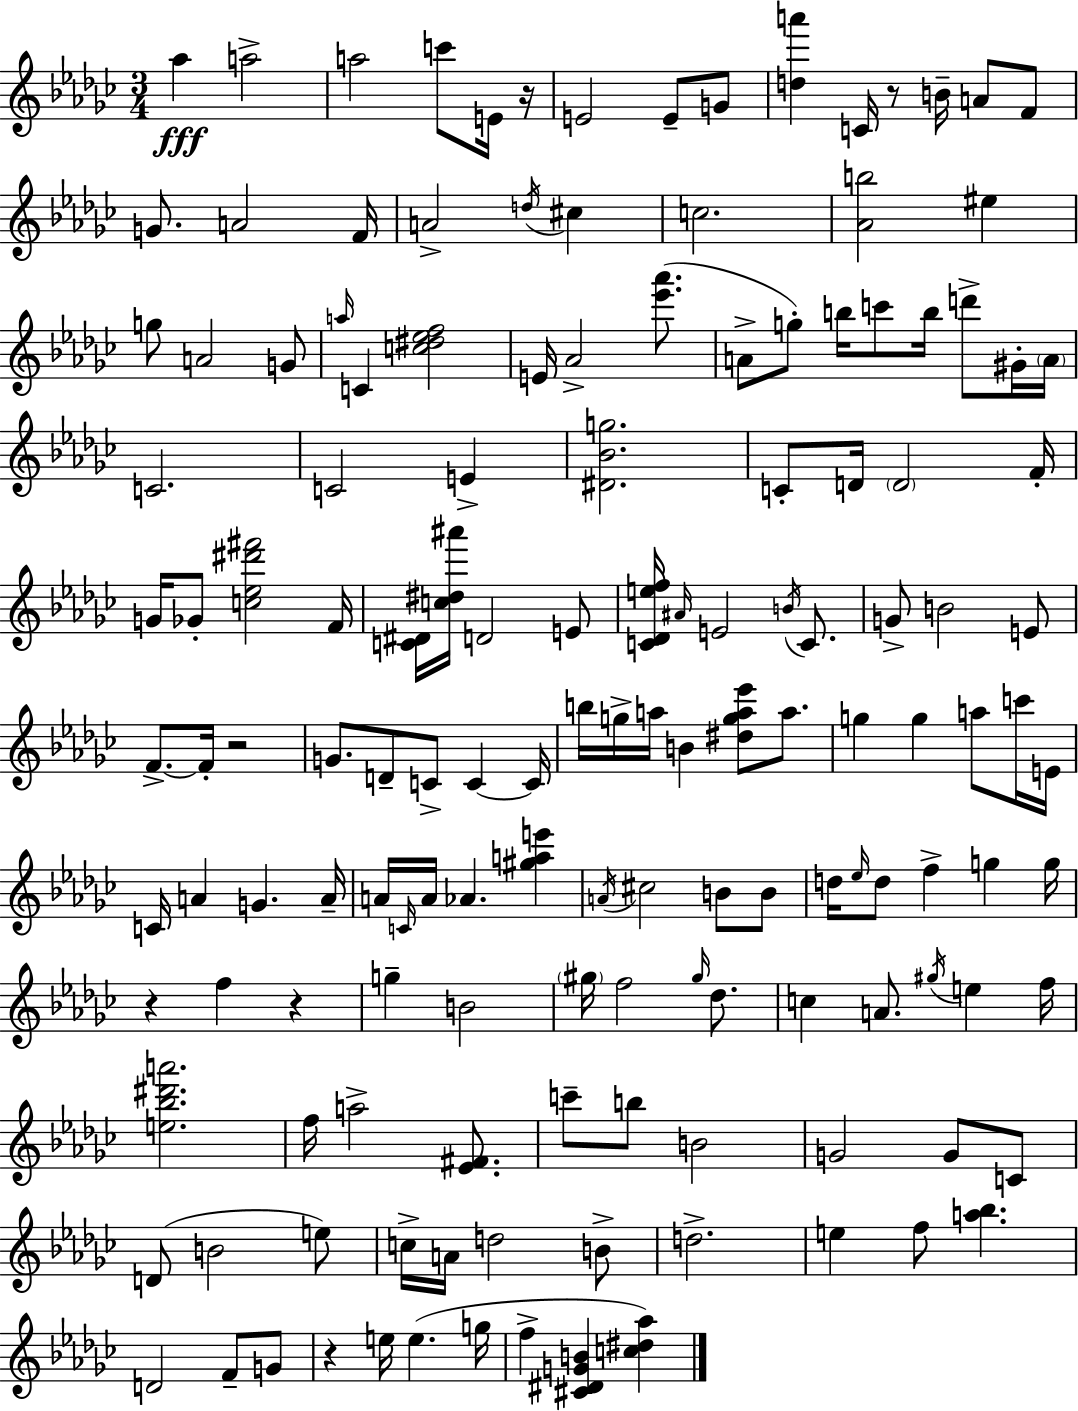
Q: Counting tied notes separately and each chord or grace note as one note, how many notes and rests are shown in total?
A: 148